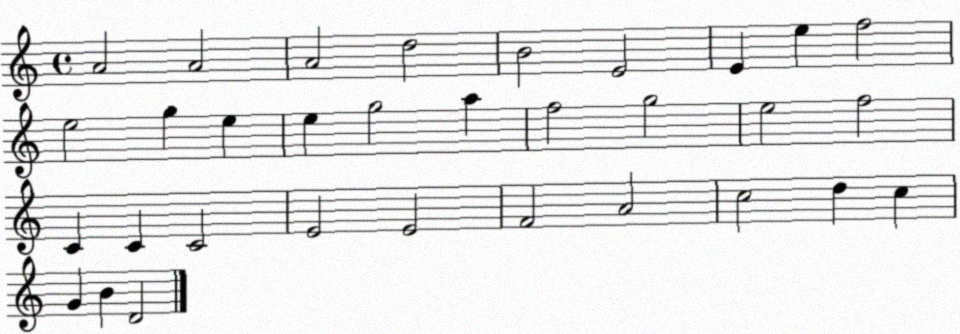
X:1
T:
M:C
L:1/8
K:C
A4 A4 | A4 d4 | B4 E4 | E2 e2 f4 |
e4 g2 e2 | e2 g4 a2 | f4 g4 | e4 f4 |
C2 C2 C4 | E4 E4 | F4 A4 | c4 d2 c2 |
G2 B2 D4 |]